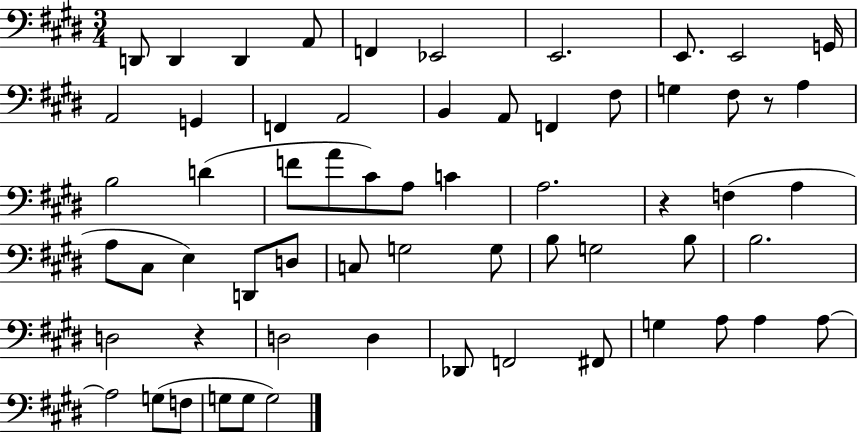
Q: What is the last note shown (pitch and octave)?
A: G3